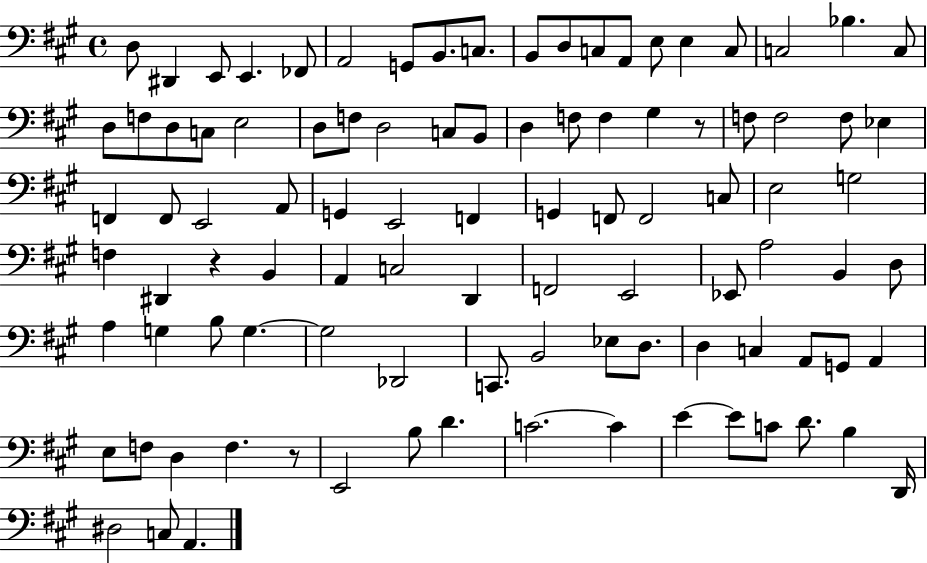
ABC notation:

X:1
T:
M:C
L:1/8
K:A clef=bass
D, ^D,,2 E,, E,,3 _F,, | A,,4 =G,, B,,3/2 =C,3/2 | B,, D, =C, A,, E, E,2 =C, | =C,4 _B,3 =C, |
D, =F, D, =C, E,4 | D, =F, D,4 =C, B,, | D,2 =F, =F,2 G,2 z | =F, =F,4 =F, _E,2 |
=F,,2 =F,, E,,4 A,, | =G,,2 E,,4 =F,,2 | =G,,2 =F,, =F,,4 =C, | E,4 =G,4 |
=F,2 ^D,,2 z2 B,,2 | A,,2 =C,4 D,,2 | =F,,4 E,,4 | _E,, A,4 B,,2 D, |
A,2 =G,2 B, =G,3- | =G,4 _D,,4 | =C,,3/2 B,,4 _E, D,3/2 | D,2 =C,2 A,, =G,, A,,2 |
E, =F, D,2 =F,3 z | E,,4 B, D3 | =C6- =C2 | E2- E =C D3/2 B,2 D,,/2 |
^D,4 =C, A,,3 |]